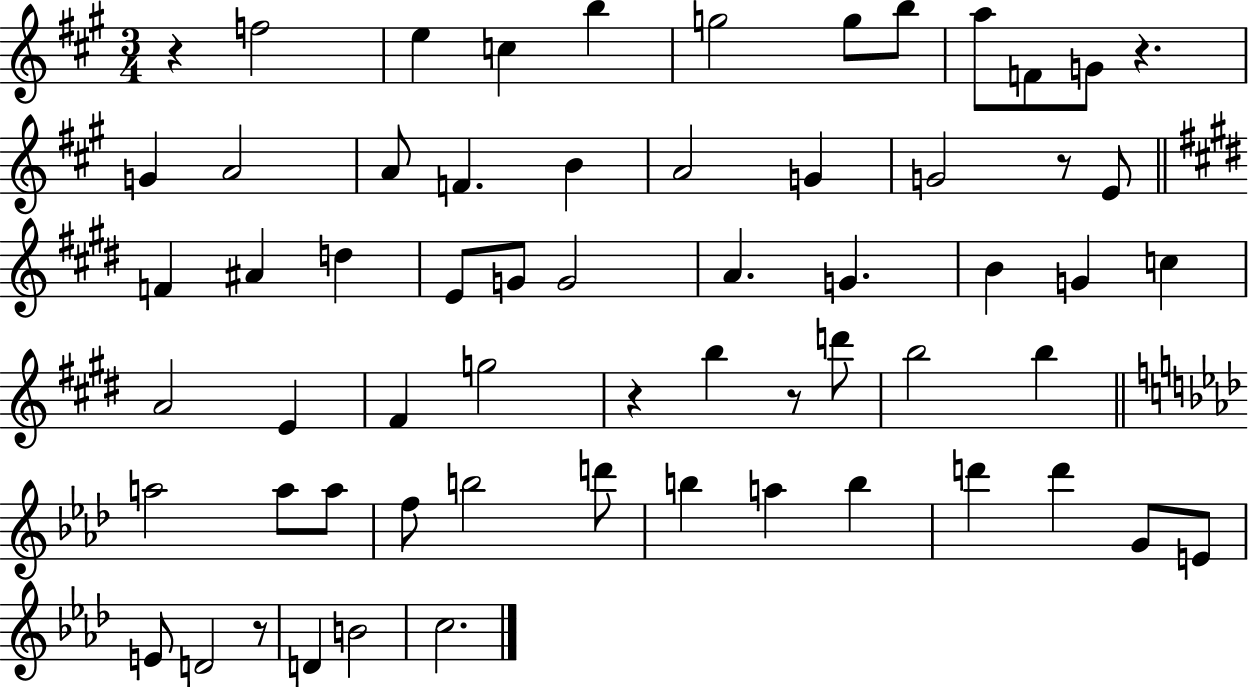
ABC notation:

X:1
T:
M:3/4
L:1/8
K:A
z2 =f4 | e2 =c2 b2 | =g4 =g b | a =F =G z3 |
=G2 A4 | A =F3 B2 | A4 =G2 | =G4 z E ||
K:E
=F2 ^A2 =d2 | E =G =G4 | A3 =G3 | B2 =G2 =c2 |
A4 E2 | F2 =g4 | z2 b2 z =d' | b4 b2 ||
K:Ab
=a4 =a =a | f =b4 =d' | =b2 =a2 =b2 | =d'2 =d'2 G =E |
=E =D4 z | =D2 =B4 | c6 |]